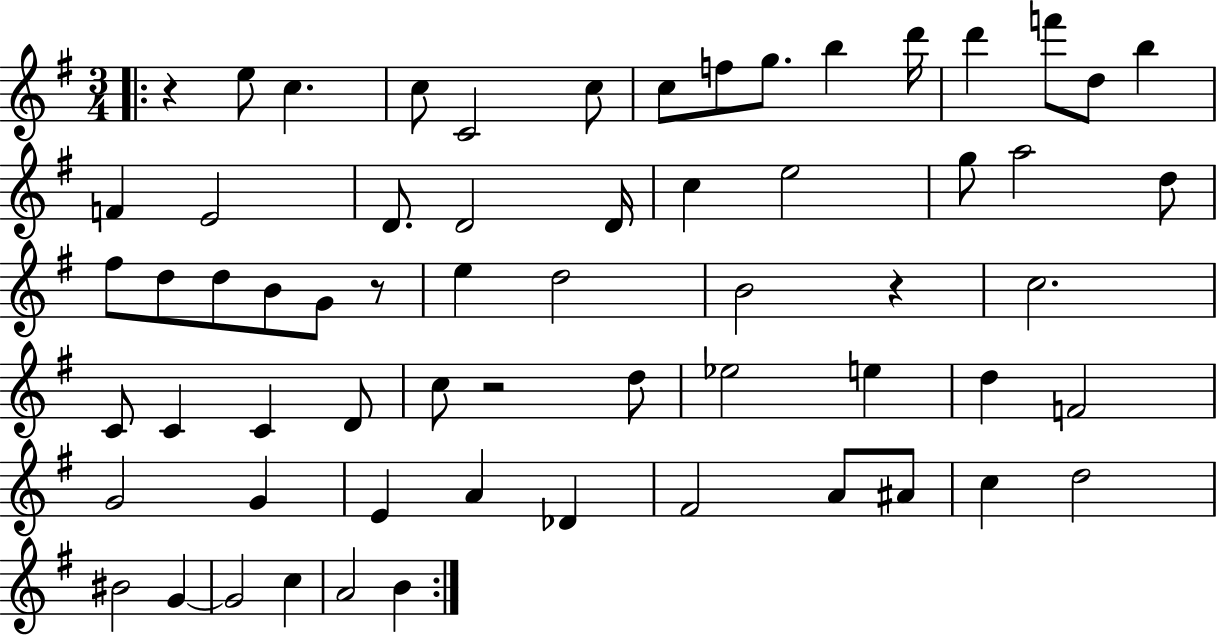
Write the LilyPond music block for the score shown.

{
  \clef treble
  \numericTimeSignature
  \time 3/4
  \key g \major
  \repeat volta 2 { \bar ".|:" r4 e''8 c''4. | c''8 c'2 c''8 | c''8 f''8 g''8. b''4 d'''16 | d'''4 f'''8 d''8 b''4 | \break f'4 e'2 | d'8. d'2 d'16 | c''4 e''2 | g''8 a''2 d''8 | \break fis''8 d''8 d''8 b'8 g'8 r8 | e''4 d''2 | b'2 r4 | c''2. | \break c'8 c'4 c'4 d'8 | c''8 r2 d''8 | ees''2 e''4 | d''4 f'2 | \break g'2 g'4 | e'4 a'4 des'4 | fis'2 a'8 ais'8 | c''4 d''2 | \break bis'2 g'4~ | g'2 c''4 | a'2 b'4 | }
}